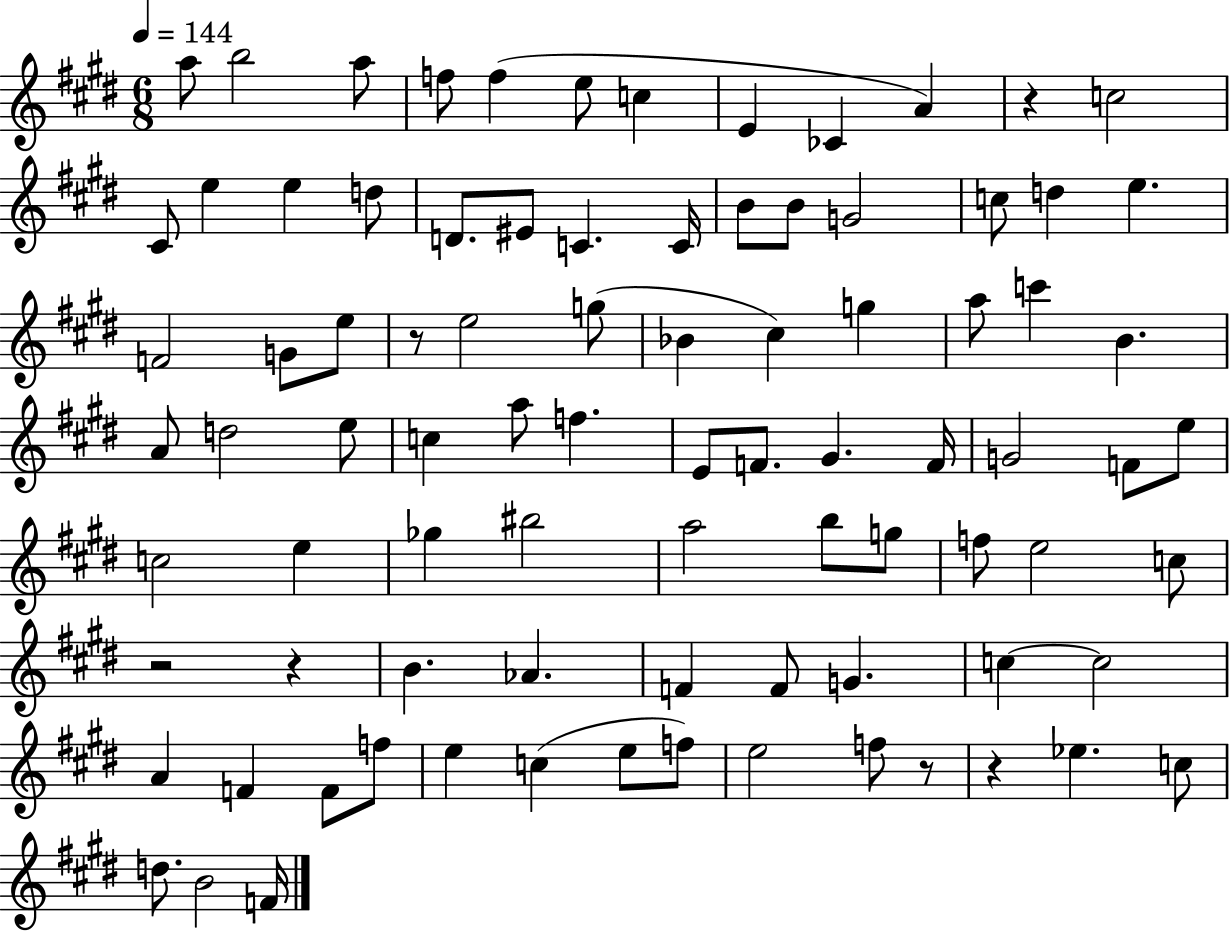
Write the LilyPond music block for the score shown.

{
  \clef treble
  \numericTimeSignature
  \time 6/8
  \key e \major
  \tempo 4 = 144
  a''8 b''2 a''8 | f''8 f''4( e''8 c''4 | e'4 ces'4 a'4) | r4 c''2 | \break cis'8 e''4 e''4 d''8 | d'8. eis'8 c'4. c'16 | b'8 b'8 g'2 | c''8 d''4 e''4. | \break f'2 g'8 e''8 | r8 e''2 g''8( | bes'4 cis''4) g''4 | a''8 c'''4 b'4. | \break a'8 d''2 e''8 | c''4 a''8 f''4. | e'8 f'8. gis'4. f'16 | g'2 f'8 e''8 | \break c''2 e''4 | ges''4 bis''2 | a''2 b''8 g''8 | f''8 e''2 c''8 | \break r2 r4 | b'4. aes'4. | f'4 f'8 g'4. | c''4~ c''2 | \break a'4 f'4 f'8 f''8 | e''4 c''4( e''8 f''8) | e''2 f''8 r8 | r4 ees''4. c''8 | \break d''8. b'2 f'16 | \bar "|."
}